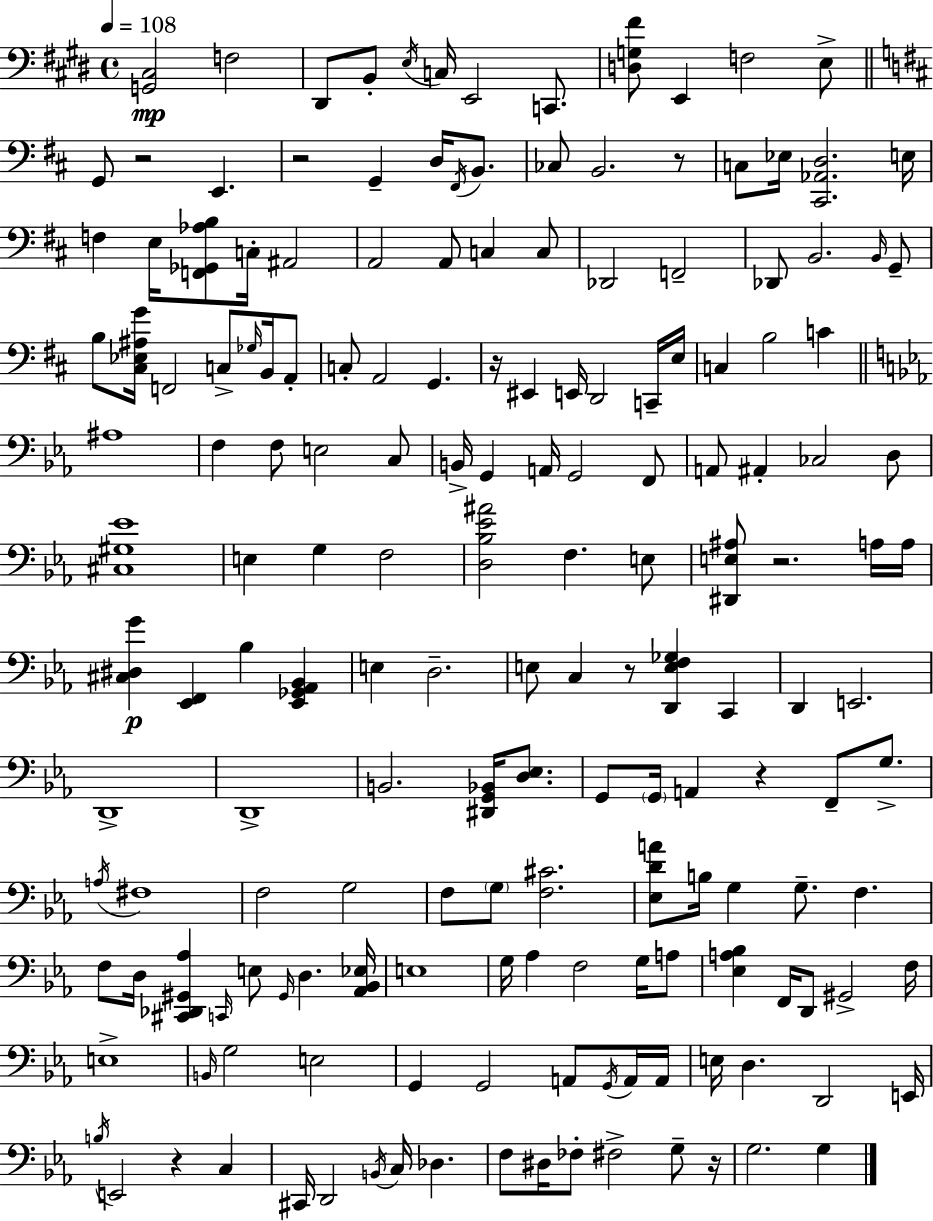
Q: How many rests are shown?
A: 9